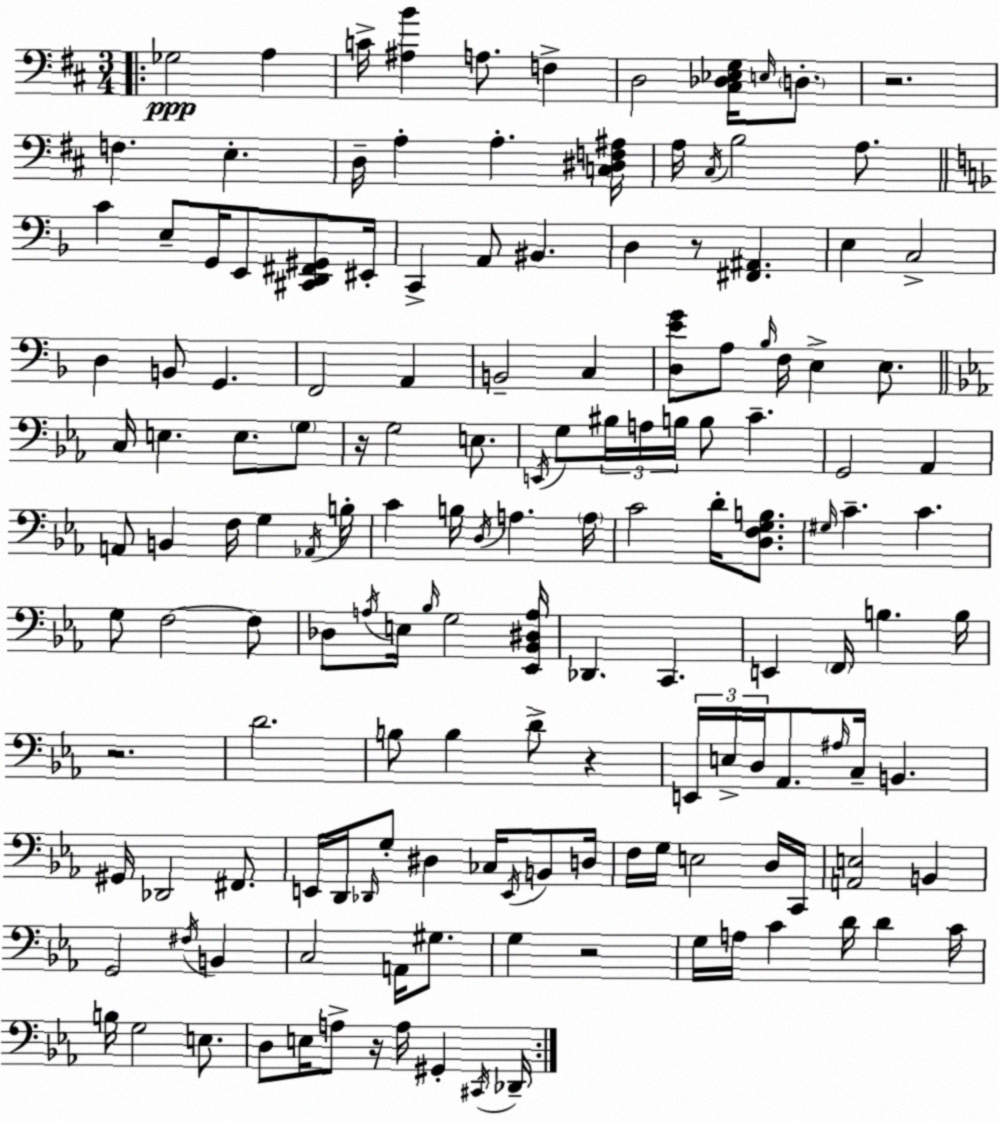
X:1
T:
M:3/4
L:1/8
K:D clef=bass
|: !ppp!_G,4 A,2 | !accent!=C/2 [^A,B]2 =A,3/2 !accent!=F,2 | D,4 [C,_D,_E,G,]/2 {=E,/2} .=D,3/2 | z6 |
=F,3 .E,3 | !tenuto!D,/2 .A,2 .A,3 [=C,^D,=F,^A,]/2 | A,/2 {/C,/2} B,4 A,3/2 ||
K:Dm clef=bass
C2 !tenuto!E, G,,/2 E,, [^C,,D,,^F,,^G,,] .^E,,/2 | !accent!C,,2 A,, ^B,,3 | D,2 z [^F,,^A,,]3 | E,2 !accent!C,4 |
D,2 =B,, G,,3 | F,,4 A,,2 | !tenuto!=B,,4 C,2 | [D,EG] A, {B,/2} F,/2 !accent!E,2 E,3/2 ||
K:Eb clef=bass
C,/2 =E,3 =E,3/2 G, | z/2 G,4 =E,3/2 | {/=E,,/2} G, (3^B,/2 =A,/2 =B,/2 =B, !tenuto!C3 | G,,4 A,,2 |
=A,, =B,,2 F,/2 G,2 {/_A,,/2} .=B,/2 | C2 =B,/2 {/D,/2} =A,3 =A,/2 | C4 .D/2 [D,F,G,=B,]3/2 | {^G,/2} !tenuto!C3 C3 |
G, F,4- F, | _D, {/=A,/2} =E,/2 {B,/2} G,4 [_E,,B,,^D,=A,]/2 | _D,,3 C,,3 | =E,,2 F,,/2 =B,3 =B,/2 |
z6 | D6 | =B, =B,2 !accent!D z2 | (3=E,,/2 !accent!=E,/2 D,/2 A,,3/2 {^A,/2} !tenuto!C,/2 =B,,3 |
^G,,/2 _D,,4 ^F,,3/2 | =E,,/2 D,,/2 {_D,,/2} .G, ^D,2 _C,/2 {/=E,,/2} =B,, =D,/2 | F,/2 G,/2 =E,4 D,/2 C,,/2 | [=A,,=E,]4 =B,,2 |
G,,4 {/^F,/2} =B,,2 | C,4 =A,,/2 ^G,3/2 | G,2 z4 | G,/2 =A,/2 C2 D/2 D2 C/2 |
=B,/2 G,4 =E,3/2 | D, =E,/2 !accent!=A, z/2 =A,/2 .^G,,2 {/^C,,/2} !tenuto!_D,,/2 :|